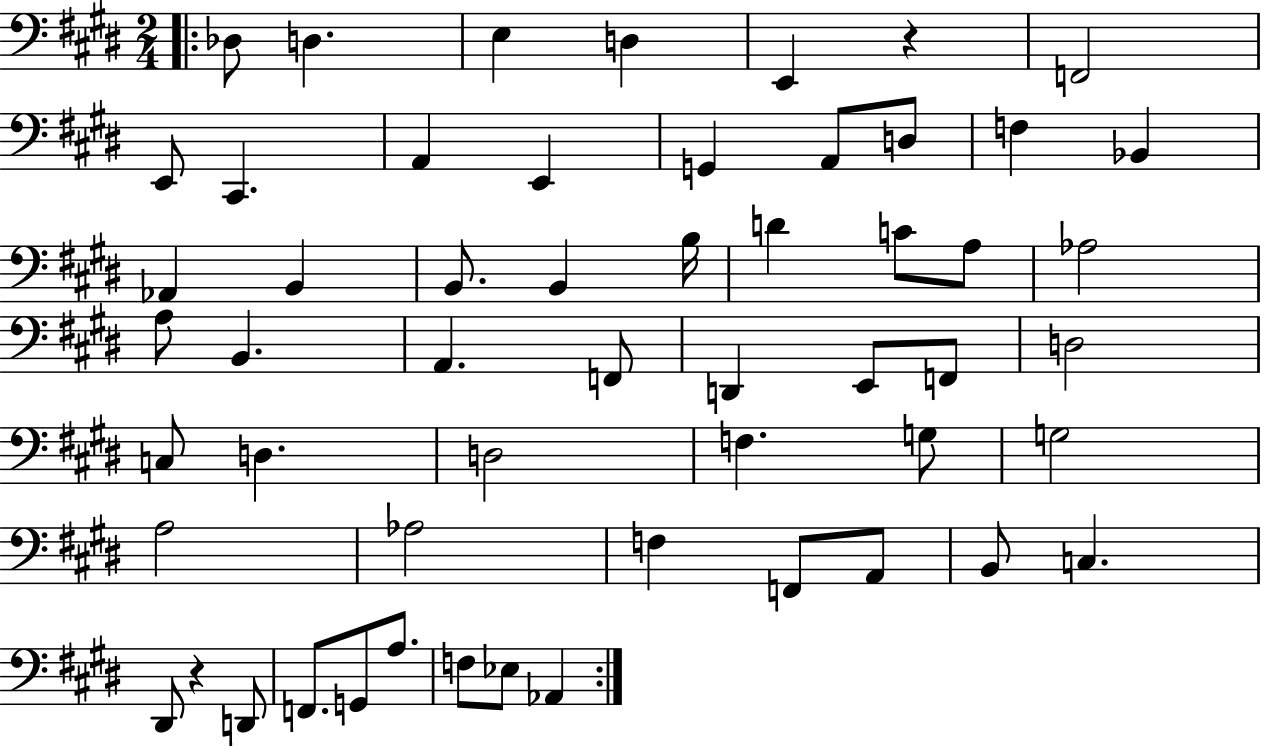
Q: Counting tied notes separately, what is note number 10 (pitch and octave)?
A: E2